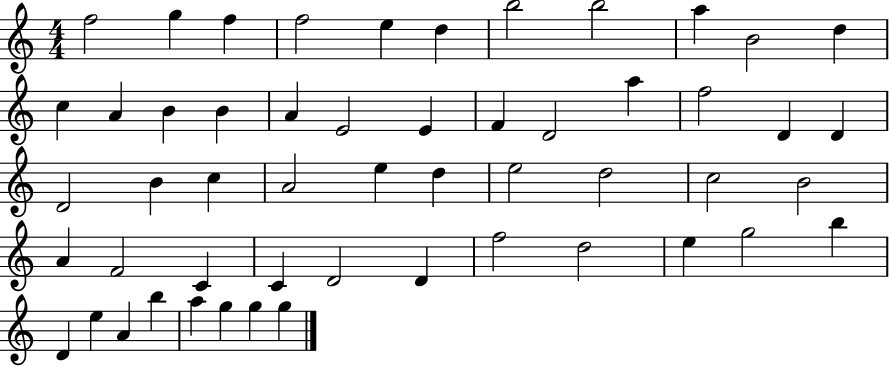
{
  \clef treble
  \numericTimeSignature
  \time 4/4
  \key c \major
  f''2 g''4 f''4 | f''2 e''4 d''4 | b''2 b''2 | a''4 b'2 d''4 | \break c''4 a'4 b'4 b'4 | a'4 e'2 e'4 | f'4 d'2 a''4 | f''2 d'4 d'4 | \break d'2 b'4 c''4 | a'2 e''4 d''4 | e''2 d''2 | c''2 b'2 | \break a'4 f'2 c'4 | c'4 d'2 d'4 | f''2 d''2 | e''4 g''2 b''4 | \break d'4 e''4 a'4 b''4 | a''4 g''4 g''4 g''4 | \bar "|."
}